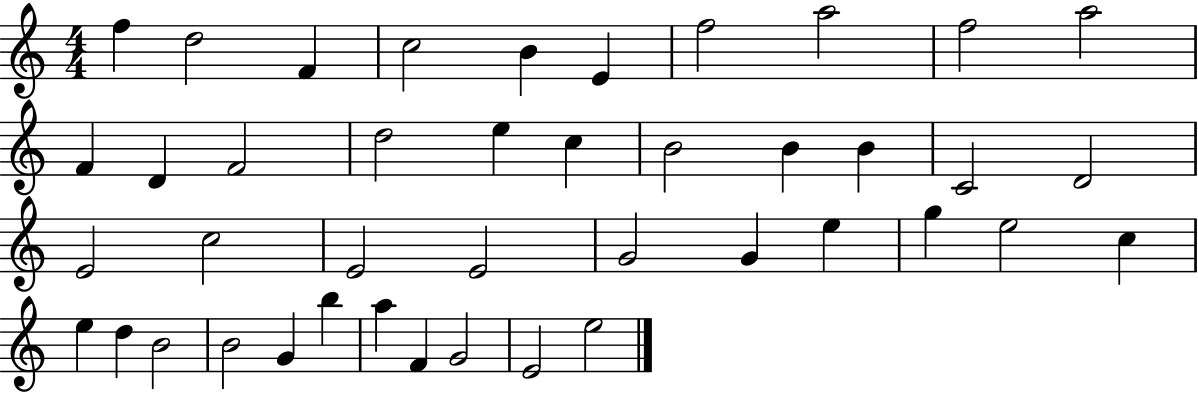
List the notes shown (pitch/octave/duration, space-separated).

F5/q D5/h F4/q C5/h B4/q E4/q F5/h A5/h F5/h A5/h F4/q D4/q F4/h D5/h E5/q C5/q B4/h B4/q B4/q C4/h D4/h E4/h C5/h E4/h E4/h G4/h G4/q E5/q G5/q E5/h C5/q E5/q D5/q B4/h B4/h G4/q B5/q A5/q F4/q G4/h E4/h E5/h